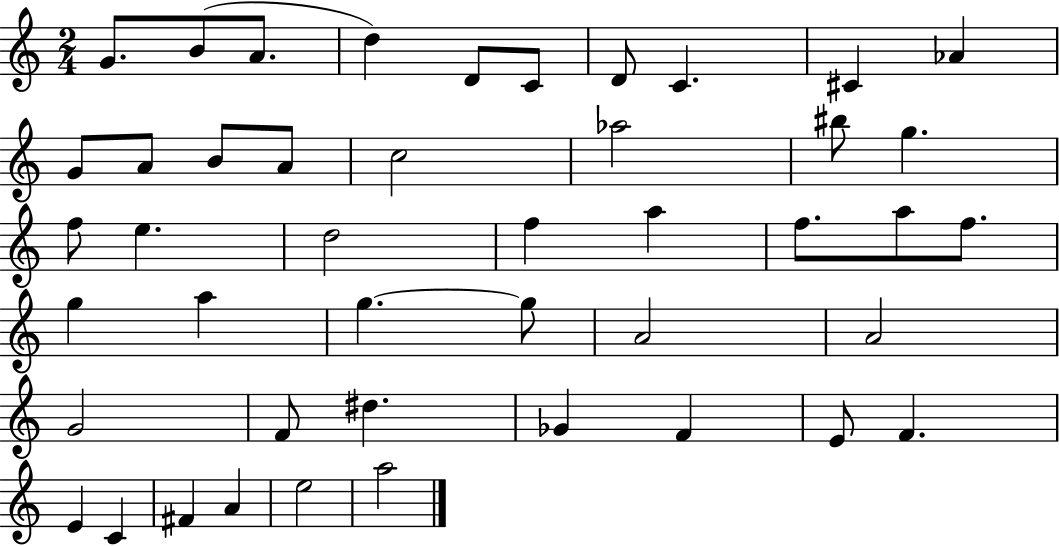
G4/e. B4/e A4/e. D5/q D4/e C4/e D4/e C4/q. C#4/q Ab4/q G4/e A4/e B4/e A4/e C5/h Ab5/h B#5/e G5/q. F5/e E5/q. D5/h F5/q A5/q F5/e. A5/e F5/e. G5/q A5/q G5/q. G5/e A4/h A4/h G4/h F4/e D#5/q. Gb4/q F4/q E4/e F4/q. E4/q C4/q F#4/q A4/q E5/h A5/h